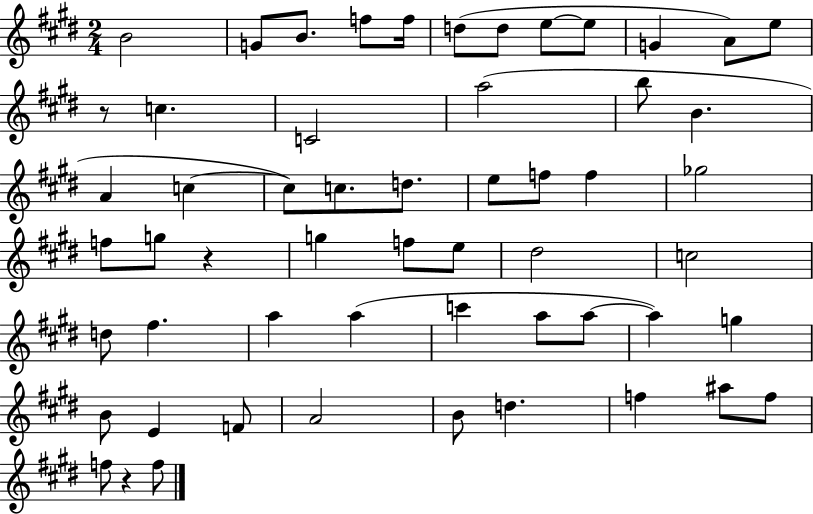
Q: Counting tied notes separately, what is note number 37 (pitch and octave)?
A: A5